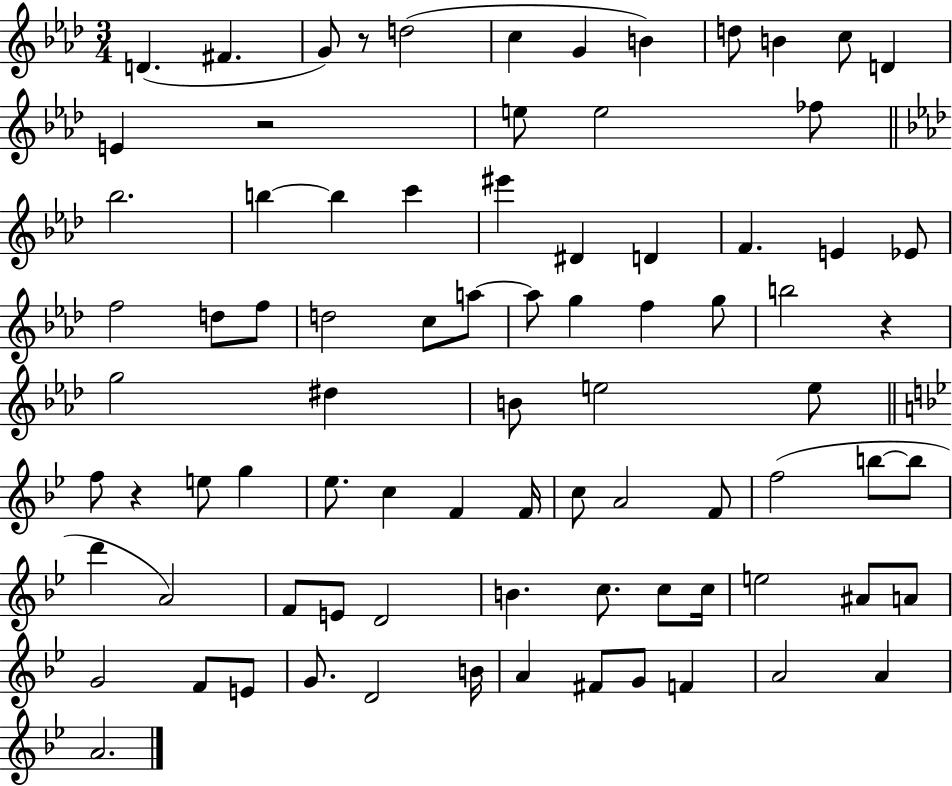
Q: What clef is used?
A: treble